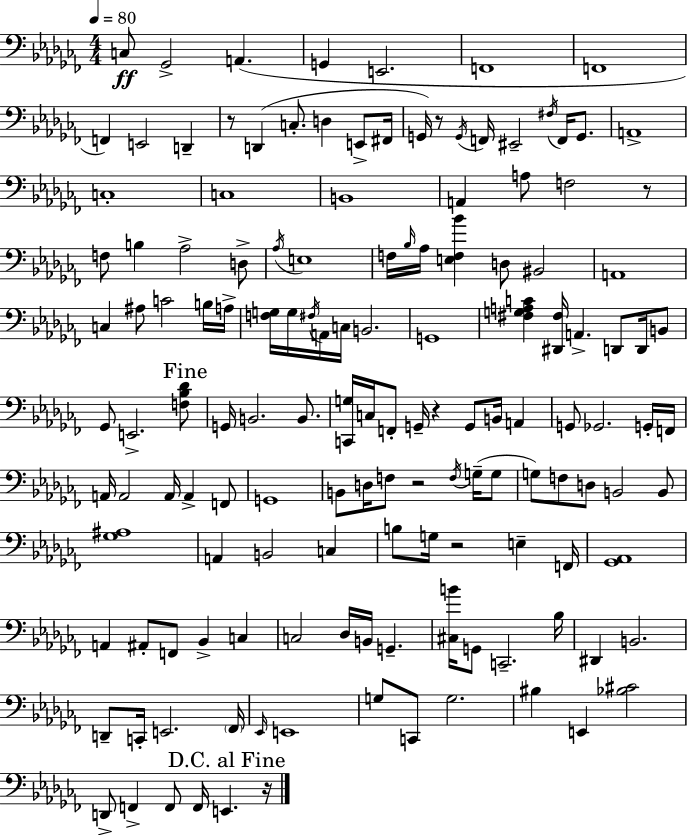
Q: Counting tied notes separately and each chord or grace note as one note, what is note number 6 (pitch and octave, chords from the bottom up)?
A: F2